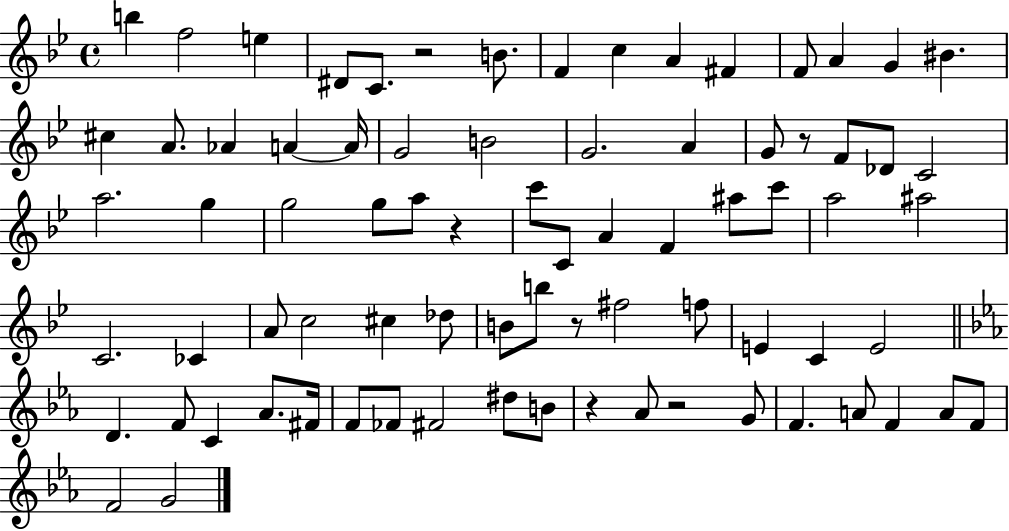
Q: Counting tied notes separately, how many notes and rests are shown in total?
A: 78